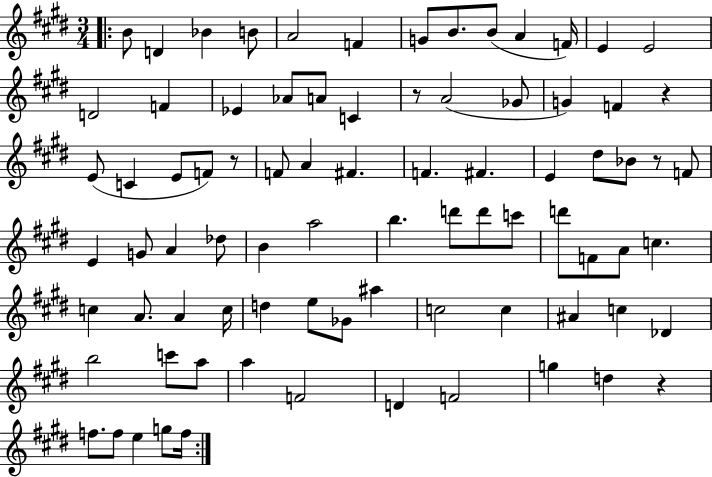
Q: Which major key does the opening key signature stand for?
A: E major